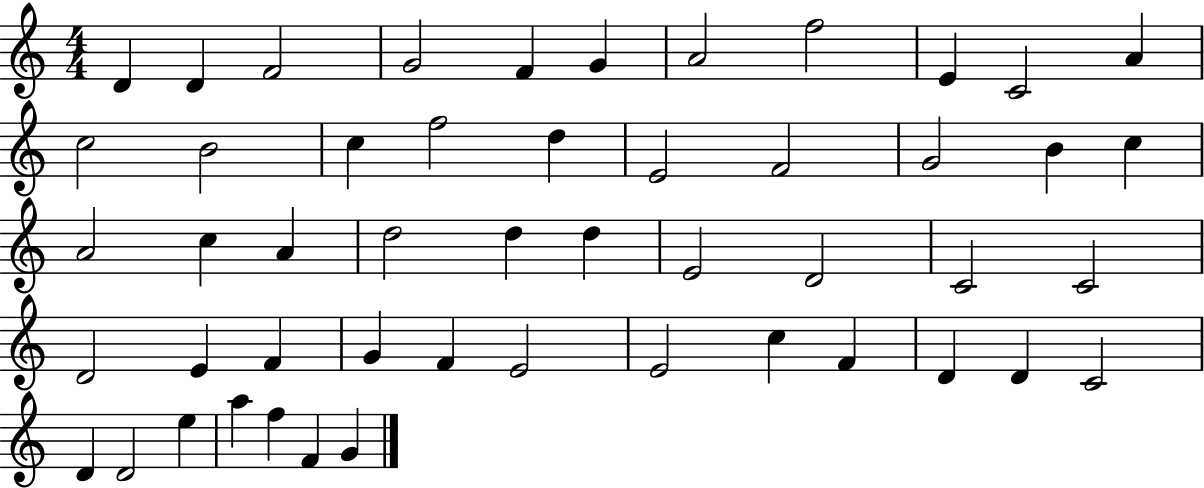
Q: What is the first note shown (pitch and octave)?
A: D4